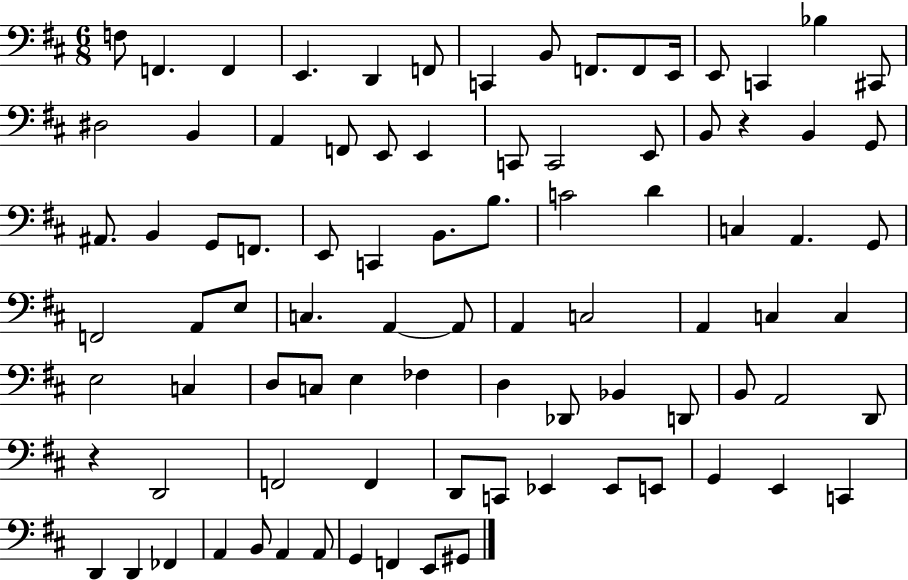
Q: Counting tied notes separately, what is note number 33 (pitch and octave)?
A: C2